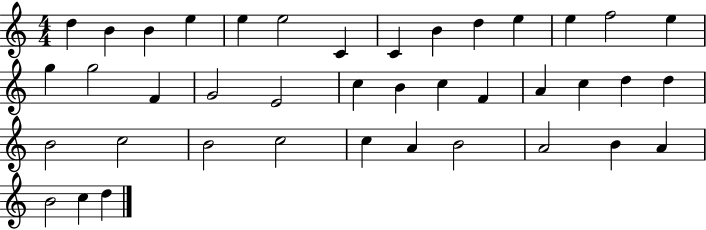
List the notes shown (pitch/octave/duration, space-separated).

D5/q B4/q B4/q E5/q E5/q E5/h C4/q C4/q B4/q D5/q E5/q E5/q F5/h E5/q G5/q G5/h F4/q G4/h E4/h C5/q B4/q C5/q F4/q A4/q C5/q D5/q D5/q B4/h C5/h B4/h C5/h C5/q A4/q B4/h A4/h B4/q A4/q B4/h C5/q D5/q